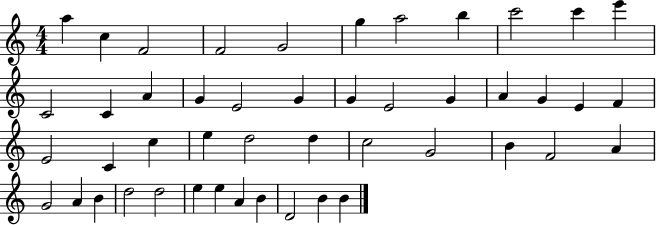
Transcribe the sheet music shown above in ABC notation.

X:1
T:
M:4/4
L:1/8
K:C
a2 c2 F4 | F4 G4 | g2 a4 b2 | c'4 c'2 e'2 |
C4 C2 A2 | G2 E4 G2 | G2 E4 G2 | A2 G2 E2 F2 |
E4 C2 c2 | e2 d4 d2 | c4 G4 | B2 F4 A2 |
G4 A2 B2 | d4 d4 | e2 e2 A2 B2 | D4 B2 B2 |]